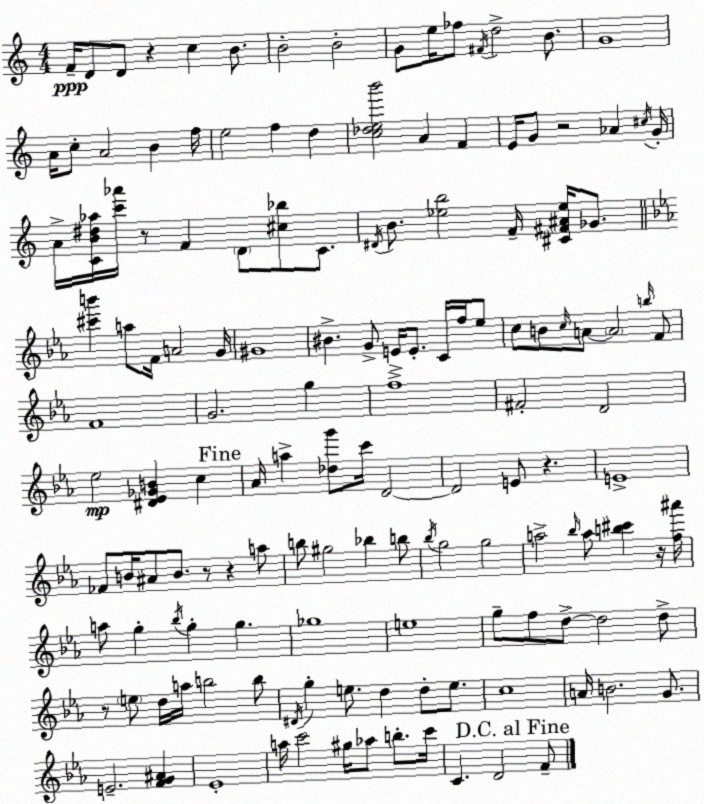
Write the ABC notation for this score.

X:1
T:
M:4/4
L:1/8
K:Am
!ppp!!tenuto!F/2 D D z2 c2 B3/2 | .B4 .B4 | G e/2 _f {/^F/2} !accent!d4 B3/2 | G8 |
A/2 .c A4 B2 f/2 | e4 f2 d2 | [c_deb']4 A2 F2 | E/2 G z4 _A2 {/^c/2} .G/2 |
!accent!A/2 [CB^d_a]/2 [c'_a']/2 z F2 =D [^c_b] =C3/2 | {/^D/2} B3/2 [_eb]4 !tenuto!F/2 [^C^F^A_e]/2 _G3/2 ||
K:Eb
[^c'=b']2 =a F/2 =A4 G/2 | ^G8 | !accent!^B3 !accent!G !accent!=E/2 .=E3/2 C/2 f/2 _e | c =B {c/2} =A- =A4 {=b/2} F |
F8 | G6 g2 | !accent!f8 | .^F4 D4 |
!mp!e4 [^DE_G=B]2 c2 "^Fine"| A/2 !accent!=a2 [_dg'] c'/2 =D4- | D4 =E z3 | !accent!=E8 |
_F =B/2 ^A =B3/2 z z2 =a | =b ^g4 _b2 =b | {/b/2} g4 g4 | !accent!=a4 {b/2} =a [=b^c']2 z/2 [f^a']/2 |
=a .g2 {/b/2} .g2 g3 | _g8 | =e8 | !tenuto!g f !accent!d- d4 !accent!d |
z =e d/2 =a/2 =b4 =b | {/^D/2} .g2 =e3/2 =d2 .=d =e3/2 | c8 | =A/2 =B6 G3/2 |
!tenuto!=E6 [FG^A]2 | .E8 | =a/2 c'4 ^g/2 _a .=b3/2 c'/2 | C3 D4 !tenuto!F "^D.C. al Fine"|]